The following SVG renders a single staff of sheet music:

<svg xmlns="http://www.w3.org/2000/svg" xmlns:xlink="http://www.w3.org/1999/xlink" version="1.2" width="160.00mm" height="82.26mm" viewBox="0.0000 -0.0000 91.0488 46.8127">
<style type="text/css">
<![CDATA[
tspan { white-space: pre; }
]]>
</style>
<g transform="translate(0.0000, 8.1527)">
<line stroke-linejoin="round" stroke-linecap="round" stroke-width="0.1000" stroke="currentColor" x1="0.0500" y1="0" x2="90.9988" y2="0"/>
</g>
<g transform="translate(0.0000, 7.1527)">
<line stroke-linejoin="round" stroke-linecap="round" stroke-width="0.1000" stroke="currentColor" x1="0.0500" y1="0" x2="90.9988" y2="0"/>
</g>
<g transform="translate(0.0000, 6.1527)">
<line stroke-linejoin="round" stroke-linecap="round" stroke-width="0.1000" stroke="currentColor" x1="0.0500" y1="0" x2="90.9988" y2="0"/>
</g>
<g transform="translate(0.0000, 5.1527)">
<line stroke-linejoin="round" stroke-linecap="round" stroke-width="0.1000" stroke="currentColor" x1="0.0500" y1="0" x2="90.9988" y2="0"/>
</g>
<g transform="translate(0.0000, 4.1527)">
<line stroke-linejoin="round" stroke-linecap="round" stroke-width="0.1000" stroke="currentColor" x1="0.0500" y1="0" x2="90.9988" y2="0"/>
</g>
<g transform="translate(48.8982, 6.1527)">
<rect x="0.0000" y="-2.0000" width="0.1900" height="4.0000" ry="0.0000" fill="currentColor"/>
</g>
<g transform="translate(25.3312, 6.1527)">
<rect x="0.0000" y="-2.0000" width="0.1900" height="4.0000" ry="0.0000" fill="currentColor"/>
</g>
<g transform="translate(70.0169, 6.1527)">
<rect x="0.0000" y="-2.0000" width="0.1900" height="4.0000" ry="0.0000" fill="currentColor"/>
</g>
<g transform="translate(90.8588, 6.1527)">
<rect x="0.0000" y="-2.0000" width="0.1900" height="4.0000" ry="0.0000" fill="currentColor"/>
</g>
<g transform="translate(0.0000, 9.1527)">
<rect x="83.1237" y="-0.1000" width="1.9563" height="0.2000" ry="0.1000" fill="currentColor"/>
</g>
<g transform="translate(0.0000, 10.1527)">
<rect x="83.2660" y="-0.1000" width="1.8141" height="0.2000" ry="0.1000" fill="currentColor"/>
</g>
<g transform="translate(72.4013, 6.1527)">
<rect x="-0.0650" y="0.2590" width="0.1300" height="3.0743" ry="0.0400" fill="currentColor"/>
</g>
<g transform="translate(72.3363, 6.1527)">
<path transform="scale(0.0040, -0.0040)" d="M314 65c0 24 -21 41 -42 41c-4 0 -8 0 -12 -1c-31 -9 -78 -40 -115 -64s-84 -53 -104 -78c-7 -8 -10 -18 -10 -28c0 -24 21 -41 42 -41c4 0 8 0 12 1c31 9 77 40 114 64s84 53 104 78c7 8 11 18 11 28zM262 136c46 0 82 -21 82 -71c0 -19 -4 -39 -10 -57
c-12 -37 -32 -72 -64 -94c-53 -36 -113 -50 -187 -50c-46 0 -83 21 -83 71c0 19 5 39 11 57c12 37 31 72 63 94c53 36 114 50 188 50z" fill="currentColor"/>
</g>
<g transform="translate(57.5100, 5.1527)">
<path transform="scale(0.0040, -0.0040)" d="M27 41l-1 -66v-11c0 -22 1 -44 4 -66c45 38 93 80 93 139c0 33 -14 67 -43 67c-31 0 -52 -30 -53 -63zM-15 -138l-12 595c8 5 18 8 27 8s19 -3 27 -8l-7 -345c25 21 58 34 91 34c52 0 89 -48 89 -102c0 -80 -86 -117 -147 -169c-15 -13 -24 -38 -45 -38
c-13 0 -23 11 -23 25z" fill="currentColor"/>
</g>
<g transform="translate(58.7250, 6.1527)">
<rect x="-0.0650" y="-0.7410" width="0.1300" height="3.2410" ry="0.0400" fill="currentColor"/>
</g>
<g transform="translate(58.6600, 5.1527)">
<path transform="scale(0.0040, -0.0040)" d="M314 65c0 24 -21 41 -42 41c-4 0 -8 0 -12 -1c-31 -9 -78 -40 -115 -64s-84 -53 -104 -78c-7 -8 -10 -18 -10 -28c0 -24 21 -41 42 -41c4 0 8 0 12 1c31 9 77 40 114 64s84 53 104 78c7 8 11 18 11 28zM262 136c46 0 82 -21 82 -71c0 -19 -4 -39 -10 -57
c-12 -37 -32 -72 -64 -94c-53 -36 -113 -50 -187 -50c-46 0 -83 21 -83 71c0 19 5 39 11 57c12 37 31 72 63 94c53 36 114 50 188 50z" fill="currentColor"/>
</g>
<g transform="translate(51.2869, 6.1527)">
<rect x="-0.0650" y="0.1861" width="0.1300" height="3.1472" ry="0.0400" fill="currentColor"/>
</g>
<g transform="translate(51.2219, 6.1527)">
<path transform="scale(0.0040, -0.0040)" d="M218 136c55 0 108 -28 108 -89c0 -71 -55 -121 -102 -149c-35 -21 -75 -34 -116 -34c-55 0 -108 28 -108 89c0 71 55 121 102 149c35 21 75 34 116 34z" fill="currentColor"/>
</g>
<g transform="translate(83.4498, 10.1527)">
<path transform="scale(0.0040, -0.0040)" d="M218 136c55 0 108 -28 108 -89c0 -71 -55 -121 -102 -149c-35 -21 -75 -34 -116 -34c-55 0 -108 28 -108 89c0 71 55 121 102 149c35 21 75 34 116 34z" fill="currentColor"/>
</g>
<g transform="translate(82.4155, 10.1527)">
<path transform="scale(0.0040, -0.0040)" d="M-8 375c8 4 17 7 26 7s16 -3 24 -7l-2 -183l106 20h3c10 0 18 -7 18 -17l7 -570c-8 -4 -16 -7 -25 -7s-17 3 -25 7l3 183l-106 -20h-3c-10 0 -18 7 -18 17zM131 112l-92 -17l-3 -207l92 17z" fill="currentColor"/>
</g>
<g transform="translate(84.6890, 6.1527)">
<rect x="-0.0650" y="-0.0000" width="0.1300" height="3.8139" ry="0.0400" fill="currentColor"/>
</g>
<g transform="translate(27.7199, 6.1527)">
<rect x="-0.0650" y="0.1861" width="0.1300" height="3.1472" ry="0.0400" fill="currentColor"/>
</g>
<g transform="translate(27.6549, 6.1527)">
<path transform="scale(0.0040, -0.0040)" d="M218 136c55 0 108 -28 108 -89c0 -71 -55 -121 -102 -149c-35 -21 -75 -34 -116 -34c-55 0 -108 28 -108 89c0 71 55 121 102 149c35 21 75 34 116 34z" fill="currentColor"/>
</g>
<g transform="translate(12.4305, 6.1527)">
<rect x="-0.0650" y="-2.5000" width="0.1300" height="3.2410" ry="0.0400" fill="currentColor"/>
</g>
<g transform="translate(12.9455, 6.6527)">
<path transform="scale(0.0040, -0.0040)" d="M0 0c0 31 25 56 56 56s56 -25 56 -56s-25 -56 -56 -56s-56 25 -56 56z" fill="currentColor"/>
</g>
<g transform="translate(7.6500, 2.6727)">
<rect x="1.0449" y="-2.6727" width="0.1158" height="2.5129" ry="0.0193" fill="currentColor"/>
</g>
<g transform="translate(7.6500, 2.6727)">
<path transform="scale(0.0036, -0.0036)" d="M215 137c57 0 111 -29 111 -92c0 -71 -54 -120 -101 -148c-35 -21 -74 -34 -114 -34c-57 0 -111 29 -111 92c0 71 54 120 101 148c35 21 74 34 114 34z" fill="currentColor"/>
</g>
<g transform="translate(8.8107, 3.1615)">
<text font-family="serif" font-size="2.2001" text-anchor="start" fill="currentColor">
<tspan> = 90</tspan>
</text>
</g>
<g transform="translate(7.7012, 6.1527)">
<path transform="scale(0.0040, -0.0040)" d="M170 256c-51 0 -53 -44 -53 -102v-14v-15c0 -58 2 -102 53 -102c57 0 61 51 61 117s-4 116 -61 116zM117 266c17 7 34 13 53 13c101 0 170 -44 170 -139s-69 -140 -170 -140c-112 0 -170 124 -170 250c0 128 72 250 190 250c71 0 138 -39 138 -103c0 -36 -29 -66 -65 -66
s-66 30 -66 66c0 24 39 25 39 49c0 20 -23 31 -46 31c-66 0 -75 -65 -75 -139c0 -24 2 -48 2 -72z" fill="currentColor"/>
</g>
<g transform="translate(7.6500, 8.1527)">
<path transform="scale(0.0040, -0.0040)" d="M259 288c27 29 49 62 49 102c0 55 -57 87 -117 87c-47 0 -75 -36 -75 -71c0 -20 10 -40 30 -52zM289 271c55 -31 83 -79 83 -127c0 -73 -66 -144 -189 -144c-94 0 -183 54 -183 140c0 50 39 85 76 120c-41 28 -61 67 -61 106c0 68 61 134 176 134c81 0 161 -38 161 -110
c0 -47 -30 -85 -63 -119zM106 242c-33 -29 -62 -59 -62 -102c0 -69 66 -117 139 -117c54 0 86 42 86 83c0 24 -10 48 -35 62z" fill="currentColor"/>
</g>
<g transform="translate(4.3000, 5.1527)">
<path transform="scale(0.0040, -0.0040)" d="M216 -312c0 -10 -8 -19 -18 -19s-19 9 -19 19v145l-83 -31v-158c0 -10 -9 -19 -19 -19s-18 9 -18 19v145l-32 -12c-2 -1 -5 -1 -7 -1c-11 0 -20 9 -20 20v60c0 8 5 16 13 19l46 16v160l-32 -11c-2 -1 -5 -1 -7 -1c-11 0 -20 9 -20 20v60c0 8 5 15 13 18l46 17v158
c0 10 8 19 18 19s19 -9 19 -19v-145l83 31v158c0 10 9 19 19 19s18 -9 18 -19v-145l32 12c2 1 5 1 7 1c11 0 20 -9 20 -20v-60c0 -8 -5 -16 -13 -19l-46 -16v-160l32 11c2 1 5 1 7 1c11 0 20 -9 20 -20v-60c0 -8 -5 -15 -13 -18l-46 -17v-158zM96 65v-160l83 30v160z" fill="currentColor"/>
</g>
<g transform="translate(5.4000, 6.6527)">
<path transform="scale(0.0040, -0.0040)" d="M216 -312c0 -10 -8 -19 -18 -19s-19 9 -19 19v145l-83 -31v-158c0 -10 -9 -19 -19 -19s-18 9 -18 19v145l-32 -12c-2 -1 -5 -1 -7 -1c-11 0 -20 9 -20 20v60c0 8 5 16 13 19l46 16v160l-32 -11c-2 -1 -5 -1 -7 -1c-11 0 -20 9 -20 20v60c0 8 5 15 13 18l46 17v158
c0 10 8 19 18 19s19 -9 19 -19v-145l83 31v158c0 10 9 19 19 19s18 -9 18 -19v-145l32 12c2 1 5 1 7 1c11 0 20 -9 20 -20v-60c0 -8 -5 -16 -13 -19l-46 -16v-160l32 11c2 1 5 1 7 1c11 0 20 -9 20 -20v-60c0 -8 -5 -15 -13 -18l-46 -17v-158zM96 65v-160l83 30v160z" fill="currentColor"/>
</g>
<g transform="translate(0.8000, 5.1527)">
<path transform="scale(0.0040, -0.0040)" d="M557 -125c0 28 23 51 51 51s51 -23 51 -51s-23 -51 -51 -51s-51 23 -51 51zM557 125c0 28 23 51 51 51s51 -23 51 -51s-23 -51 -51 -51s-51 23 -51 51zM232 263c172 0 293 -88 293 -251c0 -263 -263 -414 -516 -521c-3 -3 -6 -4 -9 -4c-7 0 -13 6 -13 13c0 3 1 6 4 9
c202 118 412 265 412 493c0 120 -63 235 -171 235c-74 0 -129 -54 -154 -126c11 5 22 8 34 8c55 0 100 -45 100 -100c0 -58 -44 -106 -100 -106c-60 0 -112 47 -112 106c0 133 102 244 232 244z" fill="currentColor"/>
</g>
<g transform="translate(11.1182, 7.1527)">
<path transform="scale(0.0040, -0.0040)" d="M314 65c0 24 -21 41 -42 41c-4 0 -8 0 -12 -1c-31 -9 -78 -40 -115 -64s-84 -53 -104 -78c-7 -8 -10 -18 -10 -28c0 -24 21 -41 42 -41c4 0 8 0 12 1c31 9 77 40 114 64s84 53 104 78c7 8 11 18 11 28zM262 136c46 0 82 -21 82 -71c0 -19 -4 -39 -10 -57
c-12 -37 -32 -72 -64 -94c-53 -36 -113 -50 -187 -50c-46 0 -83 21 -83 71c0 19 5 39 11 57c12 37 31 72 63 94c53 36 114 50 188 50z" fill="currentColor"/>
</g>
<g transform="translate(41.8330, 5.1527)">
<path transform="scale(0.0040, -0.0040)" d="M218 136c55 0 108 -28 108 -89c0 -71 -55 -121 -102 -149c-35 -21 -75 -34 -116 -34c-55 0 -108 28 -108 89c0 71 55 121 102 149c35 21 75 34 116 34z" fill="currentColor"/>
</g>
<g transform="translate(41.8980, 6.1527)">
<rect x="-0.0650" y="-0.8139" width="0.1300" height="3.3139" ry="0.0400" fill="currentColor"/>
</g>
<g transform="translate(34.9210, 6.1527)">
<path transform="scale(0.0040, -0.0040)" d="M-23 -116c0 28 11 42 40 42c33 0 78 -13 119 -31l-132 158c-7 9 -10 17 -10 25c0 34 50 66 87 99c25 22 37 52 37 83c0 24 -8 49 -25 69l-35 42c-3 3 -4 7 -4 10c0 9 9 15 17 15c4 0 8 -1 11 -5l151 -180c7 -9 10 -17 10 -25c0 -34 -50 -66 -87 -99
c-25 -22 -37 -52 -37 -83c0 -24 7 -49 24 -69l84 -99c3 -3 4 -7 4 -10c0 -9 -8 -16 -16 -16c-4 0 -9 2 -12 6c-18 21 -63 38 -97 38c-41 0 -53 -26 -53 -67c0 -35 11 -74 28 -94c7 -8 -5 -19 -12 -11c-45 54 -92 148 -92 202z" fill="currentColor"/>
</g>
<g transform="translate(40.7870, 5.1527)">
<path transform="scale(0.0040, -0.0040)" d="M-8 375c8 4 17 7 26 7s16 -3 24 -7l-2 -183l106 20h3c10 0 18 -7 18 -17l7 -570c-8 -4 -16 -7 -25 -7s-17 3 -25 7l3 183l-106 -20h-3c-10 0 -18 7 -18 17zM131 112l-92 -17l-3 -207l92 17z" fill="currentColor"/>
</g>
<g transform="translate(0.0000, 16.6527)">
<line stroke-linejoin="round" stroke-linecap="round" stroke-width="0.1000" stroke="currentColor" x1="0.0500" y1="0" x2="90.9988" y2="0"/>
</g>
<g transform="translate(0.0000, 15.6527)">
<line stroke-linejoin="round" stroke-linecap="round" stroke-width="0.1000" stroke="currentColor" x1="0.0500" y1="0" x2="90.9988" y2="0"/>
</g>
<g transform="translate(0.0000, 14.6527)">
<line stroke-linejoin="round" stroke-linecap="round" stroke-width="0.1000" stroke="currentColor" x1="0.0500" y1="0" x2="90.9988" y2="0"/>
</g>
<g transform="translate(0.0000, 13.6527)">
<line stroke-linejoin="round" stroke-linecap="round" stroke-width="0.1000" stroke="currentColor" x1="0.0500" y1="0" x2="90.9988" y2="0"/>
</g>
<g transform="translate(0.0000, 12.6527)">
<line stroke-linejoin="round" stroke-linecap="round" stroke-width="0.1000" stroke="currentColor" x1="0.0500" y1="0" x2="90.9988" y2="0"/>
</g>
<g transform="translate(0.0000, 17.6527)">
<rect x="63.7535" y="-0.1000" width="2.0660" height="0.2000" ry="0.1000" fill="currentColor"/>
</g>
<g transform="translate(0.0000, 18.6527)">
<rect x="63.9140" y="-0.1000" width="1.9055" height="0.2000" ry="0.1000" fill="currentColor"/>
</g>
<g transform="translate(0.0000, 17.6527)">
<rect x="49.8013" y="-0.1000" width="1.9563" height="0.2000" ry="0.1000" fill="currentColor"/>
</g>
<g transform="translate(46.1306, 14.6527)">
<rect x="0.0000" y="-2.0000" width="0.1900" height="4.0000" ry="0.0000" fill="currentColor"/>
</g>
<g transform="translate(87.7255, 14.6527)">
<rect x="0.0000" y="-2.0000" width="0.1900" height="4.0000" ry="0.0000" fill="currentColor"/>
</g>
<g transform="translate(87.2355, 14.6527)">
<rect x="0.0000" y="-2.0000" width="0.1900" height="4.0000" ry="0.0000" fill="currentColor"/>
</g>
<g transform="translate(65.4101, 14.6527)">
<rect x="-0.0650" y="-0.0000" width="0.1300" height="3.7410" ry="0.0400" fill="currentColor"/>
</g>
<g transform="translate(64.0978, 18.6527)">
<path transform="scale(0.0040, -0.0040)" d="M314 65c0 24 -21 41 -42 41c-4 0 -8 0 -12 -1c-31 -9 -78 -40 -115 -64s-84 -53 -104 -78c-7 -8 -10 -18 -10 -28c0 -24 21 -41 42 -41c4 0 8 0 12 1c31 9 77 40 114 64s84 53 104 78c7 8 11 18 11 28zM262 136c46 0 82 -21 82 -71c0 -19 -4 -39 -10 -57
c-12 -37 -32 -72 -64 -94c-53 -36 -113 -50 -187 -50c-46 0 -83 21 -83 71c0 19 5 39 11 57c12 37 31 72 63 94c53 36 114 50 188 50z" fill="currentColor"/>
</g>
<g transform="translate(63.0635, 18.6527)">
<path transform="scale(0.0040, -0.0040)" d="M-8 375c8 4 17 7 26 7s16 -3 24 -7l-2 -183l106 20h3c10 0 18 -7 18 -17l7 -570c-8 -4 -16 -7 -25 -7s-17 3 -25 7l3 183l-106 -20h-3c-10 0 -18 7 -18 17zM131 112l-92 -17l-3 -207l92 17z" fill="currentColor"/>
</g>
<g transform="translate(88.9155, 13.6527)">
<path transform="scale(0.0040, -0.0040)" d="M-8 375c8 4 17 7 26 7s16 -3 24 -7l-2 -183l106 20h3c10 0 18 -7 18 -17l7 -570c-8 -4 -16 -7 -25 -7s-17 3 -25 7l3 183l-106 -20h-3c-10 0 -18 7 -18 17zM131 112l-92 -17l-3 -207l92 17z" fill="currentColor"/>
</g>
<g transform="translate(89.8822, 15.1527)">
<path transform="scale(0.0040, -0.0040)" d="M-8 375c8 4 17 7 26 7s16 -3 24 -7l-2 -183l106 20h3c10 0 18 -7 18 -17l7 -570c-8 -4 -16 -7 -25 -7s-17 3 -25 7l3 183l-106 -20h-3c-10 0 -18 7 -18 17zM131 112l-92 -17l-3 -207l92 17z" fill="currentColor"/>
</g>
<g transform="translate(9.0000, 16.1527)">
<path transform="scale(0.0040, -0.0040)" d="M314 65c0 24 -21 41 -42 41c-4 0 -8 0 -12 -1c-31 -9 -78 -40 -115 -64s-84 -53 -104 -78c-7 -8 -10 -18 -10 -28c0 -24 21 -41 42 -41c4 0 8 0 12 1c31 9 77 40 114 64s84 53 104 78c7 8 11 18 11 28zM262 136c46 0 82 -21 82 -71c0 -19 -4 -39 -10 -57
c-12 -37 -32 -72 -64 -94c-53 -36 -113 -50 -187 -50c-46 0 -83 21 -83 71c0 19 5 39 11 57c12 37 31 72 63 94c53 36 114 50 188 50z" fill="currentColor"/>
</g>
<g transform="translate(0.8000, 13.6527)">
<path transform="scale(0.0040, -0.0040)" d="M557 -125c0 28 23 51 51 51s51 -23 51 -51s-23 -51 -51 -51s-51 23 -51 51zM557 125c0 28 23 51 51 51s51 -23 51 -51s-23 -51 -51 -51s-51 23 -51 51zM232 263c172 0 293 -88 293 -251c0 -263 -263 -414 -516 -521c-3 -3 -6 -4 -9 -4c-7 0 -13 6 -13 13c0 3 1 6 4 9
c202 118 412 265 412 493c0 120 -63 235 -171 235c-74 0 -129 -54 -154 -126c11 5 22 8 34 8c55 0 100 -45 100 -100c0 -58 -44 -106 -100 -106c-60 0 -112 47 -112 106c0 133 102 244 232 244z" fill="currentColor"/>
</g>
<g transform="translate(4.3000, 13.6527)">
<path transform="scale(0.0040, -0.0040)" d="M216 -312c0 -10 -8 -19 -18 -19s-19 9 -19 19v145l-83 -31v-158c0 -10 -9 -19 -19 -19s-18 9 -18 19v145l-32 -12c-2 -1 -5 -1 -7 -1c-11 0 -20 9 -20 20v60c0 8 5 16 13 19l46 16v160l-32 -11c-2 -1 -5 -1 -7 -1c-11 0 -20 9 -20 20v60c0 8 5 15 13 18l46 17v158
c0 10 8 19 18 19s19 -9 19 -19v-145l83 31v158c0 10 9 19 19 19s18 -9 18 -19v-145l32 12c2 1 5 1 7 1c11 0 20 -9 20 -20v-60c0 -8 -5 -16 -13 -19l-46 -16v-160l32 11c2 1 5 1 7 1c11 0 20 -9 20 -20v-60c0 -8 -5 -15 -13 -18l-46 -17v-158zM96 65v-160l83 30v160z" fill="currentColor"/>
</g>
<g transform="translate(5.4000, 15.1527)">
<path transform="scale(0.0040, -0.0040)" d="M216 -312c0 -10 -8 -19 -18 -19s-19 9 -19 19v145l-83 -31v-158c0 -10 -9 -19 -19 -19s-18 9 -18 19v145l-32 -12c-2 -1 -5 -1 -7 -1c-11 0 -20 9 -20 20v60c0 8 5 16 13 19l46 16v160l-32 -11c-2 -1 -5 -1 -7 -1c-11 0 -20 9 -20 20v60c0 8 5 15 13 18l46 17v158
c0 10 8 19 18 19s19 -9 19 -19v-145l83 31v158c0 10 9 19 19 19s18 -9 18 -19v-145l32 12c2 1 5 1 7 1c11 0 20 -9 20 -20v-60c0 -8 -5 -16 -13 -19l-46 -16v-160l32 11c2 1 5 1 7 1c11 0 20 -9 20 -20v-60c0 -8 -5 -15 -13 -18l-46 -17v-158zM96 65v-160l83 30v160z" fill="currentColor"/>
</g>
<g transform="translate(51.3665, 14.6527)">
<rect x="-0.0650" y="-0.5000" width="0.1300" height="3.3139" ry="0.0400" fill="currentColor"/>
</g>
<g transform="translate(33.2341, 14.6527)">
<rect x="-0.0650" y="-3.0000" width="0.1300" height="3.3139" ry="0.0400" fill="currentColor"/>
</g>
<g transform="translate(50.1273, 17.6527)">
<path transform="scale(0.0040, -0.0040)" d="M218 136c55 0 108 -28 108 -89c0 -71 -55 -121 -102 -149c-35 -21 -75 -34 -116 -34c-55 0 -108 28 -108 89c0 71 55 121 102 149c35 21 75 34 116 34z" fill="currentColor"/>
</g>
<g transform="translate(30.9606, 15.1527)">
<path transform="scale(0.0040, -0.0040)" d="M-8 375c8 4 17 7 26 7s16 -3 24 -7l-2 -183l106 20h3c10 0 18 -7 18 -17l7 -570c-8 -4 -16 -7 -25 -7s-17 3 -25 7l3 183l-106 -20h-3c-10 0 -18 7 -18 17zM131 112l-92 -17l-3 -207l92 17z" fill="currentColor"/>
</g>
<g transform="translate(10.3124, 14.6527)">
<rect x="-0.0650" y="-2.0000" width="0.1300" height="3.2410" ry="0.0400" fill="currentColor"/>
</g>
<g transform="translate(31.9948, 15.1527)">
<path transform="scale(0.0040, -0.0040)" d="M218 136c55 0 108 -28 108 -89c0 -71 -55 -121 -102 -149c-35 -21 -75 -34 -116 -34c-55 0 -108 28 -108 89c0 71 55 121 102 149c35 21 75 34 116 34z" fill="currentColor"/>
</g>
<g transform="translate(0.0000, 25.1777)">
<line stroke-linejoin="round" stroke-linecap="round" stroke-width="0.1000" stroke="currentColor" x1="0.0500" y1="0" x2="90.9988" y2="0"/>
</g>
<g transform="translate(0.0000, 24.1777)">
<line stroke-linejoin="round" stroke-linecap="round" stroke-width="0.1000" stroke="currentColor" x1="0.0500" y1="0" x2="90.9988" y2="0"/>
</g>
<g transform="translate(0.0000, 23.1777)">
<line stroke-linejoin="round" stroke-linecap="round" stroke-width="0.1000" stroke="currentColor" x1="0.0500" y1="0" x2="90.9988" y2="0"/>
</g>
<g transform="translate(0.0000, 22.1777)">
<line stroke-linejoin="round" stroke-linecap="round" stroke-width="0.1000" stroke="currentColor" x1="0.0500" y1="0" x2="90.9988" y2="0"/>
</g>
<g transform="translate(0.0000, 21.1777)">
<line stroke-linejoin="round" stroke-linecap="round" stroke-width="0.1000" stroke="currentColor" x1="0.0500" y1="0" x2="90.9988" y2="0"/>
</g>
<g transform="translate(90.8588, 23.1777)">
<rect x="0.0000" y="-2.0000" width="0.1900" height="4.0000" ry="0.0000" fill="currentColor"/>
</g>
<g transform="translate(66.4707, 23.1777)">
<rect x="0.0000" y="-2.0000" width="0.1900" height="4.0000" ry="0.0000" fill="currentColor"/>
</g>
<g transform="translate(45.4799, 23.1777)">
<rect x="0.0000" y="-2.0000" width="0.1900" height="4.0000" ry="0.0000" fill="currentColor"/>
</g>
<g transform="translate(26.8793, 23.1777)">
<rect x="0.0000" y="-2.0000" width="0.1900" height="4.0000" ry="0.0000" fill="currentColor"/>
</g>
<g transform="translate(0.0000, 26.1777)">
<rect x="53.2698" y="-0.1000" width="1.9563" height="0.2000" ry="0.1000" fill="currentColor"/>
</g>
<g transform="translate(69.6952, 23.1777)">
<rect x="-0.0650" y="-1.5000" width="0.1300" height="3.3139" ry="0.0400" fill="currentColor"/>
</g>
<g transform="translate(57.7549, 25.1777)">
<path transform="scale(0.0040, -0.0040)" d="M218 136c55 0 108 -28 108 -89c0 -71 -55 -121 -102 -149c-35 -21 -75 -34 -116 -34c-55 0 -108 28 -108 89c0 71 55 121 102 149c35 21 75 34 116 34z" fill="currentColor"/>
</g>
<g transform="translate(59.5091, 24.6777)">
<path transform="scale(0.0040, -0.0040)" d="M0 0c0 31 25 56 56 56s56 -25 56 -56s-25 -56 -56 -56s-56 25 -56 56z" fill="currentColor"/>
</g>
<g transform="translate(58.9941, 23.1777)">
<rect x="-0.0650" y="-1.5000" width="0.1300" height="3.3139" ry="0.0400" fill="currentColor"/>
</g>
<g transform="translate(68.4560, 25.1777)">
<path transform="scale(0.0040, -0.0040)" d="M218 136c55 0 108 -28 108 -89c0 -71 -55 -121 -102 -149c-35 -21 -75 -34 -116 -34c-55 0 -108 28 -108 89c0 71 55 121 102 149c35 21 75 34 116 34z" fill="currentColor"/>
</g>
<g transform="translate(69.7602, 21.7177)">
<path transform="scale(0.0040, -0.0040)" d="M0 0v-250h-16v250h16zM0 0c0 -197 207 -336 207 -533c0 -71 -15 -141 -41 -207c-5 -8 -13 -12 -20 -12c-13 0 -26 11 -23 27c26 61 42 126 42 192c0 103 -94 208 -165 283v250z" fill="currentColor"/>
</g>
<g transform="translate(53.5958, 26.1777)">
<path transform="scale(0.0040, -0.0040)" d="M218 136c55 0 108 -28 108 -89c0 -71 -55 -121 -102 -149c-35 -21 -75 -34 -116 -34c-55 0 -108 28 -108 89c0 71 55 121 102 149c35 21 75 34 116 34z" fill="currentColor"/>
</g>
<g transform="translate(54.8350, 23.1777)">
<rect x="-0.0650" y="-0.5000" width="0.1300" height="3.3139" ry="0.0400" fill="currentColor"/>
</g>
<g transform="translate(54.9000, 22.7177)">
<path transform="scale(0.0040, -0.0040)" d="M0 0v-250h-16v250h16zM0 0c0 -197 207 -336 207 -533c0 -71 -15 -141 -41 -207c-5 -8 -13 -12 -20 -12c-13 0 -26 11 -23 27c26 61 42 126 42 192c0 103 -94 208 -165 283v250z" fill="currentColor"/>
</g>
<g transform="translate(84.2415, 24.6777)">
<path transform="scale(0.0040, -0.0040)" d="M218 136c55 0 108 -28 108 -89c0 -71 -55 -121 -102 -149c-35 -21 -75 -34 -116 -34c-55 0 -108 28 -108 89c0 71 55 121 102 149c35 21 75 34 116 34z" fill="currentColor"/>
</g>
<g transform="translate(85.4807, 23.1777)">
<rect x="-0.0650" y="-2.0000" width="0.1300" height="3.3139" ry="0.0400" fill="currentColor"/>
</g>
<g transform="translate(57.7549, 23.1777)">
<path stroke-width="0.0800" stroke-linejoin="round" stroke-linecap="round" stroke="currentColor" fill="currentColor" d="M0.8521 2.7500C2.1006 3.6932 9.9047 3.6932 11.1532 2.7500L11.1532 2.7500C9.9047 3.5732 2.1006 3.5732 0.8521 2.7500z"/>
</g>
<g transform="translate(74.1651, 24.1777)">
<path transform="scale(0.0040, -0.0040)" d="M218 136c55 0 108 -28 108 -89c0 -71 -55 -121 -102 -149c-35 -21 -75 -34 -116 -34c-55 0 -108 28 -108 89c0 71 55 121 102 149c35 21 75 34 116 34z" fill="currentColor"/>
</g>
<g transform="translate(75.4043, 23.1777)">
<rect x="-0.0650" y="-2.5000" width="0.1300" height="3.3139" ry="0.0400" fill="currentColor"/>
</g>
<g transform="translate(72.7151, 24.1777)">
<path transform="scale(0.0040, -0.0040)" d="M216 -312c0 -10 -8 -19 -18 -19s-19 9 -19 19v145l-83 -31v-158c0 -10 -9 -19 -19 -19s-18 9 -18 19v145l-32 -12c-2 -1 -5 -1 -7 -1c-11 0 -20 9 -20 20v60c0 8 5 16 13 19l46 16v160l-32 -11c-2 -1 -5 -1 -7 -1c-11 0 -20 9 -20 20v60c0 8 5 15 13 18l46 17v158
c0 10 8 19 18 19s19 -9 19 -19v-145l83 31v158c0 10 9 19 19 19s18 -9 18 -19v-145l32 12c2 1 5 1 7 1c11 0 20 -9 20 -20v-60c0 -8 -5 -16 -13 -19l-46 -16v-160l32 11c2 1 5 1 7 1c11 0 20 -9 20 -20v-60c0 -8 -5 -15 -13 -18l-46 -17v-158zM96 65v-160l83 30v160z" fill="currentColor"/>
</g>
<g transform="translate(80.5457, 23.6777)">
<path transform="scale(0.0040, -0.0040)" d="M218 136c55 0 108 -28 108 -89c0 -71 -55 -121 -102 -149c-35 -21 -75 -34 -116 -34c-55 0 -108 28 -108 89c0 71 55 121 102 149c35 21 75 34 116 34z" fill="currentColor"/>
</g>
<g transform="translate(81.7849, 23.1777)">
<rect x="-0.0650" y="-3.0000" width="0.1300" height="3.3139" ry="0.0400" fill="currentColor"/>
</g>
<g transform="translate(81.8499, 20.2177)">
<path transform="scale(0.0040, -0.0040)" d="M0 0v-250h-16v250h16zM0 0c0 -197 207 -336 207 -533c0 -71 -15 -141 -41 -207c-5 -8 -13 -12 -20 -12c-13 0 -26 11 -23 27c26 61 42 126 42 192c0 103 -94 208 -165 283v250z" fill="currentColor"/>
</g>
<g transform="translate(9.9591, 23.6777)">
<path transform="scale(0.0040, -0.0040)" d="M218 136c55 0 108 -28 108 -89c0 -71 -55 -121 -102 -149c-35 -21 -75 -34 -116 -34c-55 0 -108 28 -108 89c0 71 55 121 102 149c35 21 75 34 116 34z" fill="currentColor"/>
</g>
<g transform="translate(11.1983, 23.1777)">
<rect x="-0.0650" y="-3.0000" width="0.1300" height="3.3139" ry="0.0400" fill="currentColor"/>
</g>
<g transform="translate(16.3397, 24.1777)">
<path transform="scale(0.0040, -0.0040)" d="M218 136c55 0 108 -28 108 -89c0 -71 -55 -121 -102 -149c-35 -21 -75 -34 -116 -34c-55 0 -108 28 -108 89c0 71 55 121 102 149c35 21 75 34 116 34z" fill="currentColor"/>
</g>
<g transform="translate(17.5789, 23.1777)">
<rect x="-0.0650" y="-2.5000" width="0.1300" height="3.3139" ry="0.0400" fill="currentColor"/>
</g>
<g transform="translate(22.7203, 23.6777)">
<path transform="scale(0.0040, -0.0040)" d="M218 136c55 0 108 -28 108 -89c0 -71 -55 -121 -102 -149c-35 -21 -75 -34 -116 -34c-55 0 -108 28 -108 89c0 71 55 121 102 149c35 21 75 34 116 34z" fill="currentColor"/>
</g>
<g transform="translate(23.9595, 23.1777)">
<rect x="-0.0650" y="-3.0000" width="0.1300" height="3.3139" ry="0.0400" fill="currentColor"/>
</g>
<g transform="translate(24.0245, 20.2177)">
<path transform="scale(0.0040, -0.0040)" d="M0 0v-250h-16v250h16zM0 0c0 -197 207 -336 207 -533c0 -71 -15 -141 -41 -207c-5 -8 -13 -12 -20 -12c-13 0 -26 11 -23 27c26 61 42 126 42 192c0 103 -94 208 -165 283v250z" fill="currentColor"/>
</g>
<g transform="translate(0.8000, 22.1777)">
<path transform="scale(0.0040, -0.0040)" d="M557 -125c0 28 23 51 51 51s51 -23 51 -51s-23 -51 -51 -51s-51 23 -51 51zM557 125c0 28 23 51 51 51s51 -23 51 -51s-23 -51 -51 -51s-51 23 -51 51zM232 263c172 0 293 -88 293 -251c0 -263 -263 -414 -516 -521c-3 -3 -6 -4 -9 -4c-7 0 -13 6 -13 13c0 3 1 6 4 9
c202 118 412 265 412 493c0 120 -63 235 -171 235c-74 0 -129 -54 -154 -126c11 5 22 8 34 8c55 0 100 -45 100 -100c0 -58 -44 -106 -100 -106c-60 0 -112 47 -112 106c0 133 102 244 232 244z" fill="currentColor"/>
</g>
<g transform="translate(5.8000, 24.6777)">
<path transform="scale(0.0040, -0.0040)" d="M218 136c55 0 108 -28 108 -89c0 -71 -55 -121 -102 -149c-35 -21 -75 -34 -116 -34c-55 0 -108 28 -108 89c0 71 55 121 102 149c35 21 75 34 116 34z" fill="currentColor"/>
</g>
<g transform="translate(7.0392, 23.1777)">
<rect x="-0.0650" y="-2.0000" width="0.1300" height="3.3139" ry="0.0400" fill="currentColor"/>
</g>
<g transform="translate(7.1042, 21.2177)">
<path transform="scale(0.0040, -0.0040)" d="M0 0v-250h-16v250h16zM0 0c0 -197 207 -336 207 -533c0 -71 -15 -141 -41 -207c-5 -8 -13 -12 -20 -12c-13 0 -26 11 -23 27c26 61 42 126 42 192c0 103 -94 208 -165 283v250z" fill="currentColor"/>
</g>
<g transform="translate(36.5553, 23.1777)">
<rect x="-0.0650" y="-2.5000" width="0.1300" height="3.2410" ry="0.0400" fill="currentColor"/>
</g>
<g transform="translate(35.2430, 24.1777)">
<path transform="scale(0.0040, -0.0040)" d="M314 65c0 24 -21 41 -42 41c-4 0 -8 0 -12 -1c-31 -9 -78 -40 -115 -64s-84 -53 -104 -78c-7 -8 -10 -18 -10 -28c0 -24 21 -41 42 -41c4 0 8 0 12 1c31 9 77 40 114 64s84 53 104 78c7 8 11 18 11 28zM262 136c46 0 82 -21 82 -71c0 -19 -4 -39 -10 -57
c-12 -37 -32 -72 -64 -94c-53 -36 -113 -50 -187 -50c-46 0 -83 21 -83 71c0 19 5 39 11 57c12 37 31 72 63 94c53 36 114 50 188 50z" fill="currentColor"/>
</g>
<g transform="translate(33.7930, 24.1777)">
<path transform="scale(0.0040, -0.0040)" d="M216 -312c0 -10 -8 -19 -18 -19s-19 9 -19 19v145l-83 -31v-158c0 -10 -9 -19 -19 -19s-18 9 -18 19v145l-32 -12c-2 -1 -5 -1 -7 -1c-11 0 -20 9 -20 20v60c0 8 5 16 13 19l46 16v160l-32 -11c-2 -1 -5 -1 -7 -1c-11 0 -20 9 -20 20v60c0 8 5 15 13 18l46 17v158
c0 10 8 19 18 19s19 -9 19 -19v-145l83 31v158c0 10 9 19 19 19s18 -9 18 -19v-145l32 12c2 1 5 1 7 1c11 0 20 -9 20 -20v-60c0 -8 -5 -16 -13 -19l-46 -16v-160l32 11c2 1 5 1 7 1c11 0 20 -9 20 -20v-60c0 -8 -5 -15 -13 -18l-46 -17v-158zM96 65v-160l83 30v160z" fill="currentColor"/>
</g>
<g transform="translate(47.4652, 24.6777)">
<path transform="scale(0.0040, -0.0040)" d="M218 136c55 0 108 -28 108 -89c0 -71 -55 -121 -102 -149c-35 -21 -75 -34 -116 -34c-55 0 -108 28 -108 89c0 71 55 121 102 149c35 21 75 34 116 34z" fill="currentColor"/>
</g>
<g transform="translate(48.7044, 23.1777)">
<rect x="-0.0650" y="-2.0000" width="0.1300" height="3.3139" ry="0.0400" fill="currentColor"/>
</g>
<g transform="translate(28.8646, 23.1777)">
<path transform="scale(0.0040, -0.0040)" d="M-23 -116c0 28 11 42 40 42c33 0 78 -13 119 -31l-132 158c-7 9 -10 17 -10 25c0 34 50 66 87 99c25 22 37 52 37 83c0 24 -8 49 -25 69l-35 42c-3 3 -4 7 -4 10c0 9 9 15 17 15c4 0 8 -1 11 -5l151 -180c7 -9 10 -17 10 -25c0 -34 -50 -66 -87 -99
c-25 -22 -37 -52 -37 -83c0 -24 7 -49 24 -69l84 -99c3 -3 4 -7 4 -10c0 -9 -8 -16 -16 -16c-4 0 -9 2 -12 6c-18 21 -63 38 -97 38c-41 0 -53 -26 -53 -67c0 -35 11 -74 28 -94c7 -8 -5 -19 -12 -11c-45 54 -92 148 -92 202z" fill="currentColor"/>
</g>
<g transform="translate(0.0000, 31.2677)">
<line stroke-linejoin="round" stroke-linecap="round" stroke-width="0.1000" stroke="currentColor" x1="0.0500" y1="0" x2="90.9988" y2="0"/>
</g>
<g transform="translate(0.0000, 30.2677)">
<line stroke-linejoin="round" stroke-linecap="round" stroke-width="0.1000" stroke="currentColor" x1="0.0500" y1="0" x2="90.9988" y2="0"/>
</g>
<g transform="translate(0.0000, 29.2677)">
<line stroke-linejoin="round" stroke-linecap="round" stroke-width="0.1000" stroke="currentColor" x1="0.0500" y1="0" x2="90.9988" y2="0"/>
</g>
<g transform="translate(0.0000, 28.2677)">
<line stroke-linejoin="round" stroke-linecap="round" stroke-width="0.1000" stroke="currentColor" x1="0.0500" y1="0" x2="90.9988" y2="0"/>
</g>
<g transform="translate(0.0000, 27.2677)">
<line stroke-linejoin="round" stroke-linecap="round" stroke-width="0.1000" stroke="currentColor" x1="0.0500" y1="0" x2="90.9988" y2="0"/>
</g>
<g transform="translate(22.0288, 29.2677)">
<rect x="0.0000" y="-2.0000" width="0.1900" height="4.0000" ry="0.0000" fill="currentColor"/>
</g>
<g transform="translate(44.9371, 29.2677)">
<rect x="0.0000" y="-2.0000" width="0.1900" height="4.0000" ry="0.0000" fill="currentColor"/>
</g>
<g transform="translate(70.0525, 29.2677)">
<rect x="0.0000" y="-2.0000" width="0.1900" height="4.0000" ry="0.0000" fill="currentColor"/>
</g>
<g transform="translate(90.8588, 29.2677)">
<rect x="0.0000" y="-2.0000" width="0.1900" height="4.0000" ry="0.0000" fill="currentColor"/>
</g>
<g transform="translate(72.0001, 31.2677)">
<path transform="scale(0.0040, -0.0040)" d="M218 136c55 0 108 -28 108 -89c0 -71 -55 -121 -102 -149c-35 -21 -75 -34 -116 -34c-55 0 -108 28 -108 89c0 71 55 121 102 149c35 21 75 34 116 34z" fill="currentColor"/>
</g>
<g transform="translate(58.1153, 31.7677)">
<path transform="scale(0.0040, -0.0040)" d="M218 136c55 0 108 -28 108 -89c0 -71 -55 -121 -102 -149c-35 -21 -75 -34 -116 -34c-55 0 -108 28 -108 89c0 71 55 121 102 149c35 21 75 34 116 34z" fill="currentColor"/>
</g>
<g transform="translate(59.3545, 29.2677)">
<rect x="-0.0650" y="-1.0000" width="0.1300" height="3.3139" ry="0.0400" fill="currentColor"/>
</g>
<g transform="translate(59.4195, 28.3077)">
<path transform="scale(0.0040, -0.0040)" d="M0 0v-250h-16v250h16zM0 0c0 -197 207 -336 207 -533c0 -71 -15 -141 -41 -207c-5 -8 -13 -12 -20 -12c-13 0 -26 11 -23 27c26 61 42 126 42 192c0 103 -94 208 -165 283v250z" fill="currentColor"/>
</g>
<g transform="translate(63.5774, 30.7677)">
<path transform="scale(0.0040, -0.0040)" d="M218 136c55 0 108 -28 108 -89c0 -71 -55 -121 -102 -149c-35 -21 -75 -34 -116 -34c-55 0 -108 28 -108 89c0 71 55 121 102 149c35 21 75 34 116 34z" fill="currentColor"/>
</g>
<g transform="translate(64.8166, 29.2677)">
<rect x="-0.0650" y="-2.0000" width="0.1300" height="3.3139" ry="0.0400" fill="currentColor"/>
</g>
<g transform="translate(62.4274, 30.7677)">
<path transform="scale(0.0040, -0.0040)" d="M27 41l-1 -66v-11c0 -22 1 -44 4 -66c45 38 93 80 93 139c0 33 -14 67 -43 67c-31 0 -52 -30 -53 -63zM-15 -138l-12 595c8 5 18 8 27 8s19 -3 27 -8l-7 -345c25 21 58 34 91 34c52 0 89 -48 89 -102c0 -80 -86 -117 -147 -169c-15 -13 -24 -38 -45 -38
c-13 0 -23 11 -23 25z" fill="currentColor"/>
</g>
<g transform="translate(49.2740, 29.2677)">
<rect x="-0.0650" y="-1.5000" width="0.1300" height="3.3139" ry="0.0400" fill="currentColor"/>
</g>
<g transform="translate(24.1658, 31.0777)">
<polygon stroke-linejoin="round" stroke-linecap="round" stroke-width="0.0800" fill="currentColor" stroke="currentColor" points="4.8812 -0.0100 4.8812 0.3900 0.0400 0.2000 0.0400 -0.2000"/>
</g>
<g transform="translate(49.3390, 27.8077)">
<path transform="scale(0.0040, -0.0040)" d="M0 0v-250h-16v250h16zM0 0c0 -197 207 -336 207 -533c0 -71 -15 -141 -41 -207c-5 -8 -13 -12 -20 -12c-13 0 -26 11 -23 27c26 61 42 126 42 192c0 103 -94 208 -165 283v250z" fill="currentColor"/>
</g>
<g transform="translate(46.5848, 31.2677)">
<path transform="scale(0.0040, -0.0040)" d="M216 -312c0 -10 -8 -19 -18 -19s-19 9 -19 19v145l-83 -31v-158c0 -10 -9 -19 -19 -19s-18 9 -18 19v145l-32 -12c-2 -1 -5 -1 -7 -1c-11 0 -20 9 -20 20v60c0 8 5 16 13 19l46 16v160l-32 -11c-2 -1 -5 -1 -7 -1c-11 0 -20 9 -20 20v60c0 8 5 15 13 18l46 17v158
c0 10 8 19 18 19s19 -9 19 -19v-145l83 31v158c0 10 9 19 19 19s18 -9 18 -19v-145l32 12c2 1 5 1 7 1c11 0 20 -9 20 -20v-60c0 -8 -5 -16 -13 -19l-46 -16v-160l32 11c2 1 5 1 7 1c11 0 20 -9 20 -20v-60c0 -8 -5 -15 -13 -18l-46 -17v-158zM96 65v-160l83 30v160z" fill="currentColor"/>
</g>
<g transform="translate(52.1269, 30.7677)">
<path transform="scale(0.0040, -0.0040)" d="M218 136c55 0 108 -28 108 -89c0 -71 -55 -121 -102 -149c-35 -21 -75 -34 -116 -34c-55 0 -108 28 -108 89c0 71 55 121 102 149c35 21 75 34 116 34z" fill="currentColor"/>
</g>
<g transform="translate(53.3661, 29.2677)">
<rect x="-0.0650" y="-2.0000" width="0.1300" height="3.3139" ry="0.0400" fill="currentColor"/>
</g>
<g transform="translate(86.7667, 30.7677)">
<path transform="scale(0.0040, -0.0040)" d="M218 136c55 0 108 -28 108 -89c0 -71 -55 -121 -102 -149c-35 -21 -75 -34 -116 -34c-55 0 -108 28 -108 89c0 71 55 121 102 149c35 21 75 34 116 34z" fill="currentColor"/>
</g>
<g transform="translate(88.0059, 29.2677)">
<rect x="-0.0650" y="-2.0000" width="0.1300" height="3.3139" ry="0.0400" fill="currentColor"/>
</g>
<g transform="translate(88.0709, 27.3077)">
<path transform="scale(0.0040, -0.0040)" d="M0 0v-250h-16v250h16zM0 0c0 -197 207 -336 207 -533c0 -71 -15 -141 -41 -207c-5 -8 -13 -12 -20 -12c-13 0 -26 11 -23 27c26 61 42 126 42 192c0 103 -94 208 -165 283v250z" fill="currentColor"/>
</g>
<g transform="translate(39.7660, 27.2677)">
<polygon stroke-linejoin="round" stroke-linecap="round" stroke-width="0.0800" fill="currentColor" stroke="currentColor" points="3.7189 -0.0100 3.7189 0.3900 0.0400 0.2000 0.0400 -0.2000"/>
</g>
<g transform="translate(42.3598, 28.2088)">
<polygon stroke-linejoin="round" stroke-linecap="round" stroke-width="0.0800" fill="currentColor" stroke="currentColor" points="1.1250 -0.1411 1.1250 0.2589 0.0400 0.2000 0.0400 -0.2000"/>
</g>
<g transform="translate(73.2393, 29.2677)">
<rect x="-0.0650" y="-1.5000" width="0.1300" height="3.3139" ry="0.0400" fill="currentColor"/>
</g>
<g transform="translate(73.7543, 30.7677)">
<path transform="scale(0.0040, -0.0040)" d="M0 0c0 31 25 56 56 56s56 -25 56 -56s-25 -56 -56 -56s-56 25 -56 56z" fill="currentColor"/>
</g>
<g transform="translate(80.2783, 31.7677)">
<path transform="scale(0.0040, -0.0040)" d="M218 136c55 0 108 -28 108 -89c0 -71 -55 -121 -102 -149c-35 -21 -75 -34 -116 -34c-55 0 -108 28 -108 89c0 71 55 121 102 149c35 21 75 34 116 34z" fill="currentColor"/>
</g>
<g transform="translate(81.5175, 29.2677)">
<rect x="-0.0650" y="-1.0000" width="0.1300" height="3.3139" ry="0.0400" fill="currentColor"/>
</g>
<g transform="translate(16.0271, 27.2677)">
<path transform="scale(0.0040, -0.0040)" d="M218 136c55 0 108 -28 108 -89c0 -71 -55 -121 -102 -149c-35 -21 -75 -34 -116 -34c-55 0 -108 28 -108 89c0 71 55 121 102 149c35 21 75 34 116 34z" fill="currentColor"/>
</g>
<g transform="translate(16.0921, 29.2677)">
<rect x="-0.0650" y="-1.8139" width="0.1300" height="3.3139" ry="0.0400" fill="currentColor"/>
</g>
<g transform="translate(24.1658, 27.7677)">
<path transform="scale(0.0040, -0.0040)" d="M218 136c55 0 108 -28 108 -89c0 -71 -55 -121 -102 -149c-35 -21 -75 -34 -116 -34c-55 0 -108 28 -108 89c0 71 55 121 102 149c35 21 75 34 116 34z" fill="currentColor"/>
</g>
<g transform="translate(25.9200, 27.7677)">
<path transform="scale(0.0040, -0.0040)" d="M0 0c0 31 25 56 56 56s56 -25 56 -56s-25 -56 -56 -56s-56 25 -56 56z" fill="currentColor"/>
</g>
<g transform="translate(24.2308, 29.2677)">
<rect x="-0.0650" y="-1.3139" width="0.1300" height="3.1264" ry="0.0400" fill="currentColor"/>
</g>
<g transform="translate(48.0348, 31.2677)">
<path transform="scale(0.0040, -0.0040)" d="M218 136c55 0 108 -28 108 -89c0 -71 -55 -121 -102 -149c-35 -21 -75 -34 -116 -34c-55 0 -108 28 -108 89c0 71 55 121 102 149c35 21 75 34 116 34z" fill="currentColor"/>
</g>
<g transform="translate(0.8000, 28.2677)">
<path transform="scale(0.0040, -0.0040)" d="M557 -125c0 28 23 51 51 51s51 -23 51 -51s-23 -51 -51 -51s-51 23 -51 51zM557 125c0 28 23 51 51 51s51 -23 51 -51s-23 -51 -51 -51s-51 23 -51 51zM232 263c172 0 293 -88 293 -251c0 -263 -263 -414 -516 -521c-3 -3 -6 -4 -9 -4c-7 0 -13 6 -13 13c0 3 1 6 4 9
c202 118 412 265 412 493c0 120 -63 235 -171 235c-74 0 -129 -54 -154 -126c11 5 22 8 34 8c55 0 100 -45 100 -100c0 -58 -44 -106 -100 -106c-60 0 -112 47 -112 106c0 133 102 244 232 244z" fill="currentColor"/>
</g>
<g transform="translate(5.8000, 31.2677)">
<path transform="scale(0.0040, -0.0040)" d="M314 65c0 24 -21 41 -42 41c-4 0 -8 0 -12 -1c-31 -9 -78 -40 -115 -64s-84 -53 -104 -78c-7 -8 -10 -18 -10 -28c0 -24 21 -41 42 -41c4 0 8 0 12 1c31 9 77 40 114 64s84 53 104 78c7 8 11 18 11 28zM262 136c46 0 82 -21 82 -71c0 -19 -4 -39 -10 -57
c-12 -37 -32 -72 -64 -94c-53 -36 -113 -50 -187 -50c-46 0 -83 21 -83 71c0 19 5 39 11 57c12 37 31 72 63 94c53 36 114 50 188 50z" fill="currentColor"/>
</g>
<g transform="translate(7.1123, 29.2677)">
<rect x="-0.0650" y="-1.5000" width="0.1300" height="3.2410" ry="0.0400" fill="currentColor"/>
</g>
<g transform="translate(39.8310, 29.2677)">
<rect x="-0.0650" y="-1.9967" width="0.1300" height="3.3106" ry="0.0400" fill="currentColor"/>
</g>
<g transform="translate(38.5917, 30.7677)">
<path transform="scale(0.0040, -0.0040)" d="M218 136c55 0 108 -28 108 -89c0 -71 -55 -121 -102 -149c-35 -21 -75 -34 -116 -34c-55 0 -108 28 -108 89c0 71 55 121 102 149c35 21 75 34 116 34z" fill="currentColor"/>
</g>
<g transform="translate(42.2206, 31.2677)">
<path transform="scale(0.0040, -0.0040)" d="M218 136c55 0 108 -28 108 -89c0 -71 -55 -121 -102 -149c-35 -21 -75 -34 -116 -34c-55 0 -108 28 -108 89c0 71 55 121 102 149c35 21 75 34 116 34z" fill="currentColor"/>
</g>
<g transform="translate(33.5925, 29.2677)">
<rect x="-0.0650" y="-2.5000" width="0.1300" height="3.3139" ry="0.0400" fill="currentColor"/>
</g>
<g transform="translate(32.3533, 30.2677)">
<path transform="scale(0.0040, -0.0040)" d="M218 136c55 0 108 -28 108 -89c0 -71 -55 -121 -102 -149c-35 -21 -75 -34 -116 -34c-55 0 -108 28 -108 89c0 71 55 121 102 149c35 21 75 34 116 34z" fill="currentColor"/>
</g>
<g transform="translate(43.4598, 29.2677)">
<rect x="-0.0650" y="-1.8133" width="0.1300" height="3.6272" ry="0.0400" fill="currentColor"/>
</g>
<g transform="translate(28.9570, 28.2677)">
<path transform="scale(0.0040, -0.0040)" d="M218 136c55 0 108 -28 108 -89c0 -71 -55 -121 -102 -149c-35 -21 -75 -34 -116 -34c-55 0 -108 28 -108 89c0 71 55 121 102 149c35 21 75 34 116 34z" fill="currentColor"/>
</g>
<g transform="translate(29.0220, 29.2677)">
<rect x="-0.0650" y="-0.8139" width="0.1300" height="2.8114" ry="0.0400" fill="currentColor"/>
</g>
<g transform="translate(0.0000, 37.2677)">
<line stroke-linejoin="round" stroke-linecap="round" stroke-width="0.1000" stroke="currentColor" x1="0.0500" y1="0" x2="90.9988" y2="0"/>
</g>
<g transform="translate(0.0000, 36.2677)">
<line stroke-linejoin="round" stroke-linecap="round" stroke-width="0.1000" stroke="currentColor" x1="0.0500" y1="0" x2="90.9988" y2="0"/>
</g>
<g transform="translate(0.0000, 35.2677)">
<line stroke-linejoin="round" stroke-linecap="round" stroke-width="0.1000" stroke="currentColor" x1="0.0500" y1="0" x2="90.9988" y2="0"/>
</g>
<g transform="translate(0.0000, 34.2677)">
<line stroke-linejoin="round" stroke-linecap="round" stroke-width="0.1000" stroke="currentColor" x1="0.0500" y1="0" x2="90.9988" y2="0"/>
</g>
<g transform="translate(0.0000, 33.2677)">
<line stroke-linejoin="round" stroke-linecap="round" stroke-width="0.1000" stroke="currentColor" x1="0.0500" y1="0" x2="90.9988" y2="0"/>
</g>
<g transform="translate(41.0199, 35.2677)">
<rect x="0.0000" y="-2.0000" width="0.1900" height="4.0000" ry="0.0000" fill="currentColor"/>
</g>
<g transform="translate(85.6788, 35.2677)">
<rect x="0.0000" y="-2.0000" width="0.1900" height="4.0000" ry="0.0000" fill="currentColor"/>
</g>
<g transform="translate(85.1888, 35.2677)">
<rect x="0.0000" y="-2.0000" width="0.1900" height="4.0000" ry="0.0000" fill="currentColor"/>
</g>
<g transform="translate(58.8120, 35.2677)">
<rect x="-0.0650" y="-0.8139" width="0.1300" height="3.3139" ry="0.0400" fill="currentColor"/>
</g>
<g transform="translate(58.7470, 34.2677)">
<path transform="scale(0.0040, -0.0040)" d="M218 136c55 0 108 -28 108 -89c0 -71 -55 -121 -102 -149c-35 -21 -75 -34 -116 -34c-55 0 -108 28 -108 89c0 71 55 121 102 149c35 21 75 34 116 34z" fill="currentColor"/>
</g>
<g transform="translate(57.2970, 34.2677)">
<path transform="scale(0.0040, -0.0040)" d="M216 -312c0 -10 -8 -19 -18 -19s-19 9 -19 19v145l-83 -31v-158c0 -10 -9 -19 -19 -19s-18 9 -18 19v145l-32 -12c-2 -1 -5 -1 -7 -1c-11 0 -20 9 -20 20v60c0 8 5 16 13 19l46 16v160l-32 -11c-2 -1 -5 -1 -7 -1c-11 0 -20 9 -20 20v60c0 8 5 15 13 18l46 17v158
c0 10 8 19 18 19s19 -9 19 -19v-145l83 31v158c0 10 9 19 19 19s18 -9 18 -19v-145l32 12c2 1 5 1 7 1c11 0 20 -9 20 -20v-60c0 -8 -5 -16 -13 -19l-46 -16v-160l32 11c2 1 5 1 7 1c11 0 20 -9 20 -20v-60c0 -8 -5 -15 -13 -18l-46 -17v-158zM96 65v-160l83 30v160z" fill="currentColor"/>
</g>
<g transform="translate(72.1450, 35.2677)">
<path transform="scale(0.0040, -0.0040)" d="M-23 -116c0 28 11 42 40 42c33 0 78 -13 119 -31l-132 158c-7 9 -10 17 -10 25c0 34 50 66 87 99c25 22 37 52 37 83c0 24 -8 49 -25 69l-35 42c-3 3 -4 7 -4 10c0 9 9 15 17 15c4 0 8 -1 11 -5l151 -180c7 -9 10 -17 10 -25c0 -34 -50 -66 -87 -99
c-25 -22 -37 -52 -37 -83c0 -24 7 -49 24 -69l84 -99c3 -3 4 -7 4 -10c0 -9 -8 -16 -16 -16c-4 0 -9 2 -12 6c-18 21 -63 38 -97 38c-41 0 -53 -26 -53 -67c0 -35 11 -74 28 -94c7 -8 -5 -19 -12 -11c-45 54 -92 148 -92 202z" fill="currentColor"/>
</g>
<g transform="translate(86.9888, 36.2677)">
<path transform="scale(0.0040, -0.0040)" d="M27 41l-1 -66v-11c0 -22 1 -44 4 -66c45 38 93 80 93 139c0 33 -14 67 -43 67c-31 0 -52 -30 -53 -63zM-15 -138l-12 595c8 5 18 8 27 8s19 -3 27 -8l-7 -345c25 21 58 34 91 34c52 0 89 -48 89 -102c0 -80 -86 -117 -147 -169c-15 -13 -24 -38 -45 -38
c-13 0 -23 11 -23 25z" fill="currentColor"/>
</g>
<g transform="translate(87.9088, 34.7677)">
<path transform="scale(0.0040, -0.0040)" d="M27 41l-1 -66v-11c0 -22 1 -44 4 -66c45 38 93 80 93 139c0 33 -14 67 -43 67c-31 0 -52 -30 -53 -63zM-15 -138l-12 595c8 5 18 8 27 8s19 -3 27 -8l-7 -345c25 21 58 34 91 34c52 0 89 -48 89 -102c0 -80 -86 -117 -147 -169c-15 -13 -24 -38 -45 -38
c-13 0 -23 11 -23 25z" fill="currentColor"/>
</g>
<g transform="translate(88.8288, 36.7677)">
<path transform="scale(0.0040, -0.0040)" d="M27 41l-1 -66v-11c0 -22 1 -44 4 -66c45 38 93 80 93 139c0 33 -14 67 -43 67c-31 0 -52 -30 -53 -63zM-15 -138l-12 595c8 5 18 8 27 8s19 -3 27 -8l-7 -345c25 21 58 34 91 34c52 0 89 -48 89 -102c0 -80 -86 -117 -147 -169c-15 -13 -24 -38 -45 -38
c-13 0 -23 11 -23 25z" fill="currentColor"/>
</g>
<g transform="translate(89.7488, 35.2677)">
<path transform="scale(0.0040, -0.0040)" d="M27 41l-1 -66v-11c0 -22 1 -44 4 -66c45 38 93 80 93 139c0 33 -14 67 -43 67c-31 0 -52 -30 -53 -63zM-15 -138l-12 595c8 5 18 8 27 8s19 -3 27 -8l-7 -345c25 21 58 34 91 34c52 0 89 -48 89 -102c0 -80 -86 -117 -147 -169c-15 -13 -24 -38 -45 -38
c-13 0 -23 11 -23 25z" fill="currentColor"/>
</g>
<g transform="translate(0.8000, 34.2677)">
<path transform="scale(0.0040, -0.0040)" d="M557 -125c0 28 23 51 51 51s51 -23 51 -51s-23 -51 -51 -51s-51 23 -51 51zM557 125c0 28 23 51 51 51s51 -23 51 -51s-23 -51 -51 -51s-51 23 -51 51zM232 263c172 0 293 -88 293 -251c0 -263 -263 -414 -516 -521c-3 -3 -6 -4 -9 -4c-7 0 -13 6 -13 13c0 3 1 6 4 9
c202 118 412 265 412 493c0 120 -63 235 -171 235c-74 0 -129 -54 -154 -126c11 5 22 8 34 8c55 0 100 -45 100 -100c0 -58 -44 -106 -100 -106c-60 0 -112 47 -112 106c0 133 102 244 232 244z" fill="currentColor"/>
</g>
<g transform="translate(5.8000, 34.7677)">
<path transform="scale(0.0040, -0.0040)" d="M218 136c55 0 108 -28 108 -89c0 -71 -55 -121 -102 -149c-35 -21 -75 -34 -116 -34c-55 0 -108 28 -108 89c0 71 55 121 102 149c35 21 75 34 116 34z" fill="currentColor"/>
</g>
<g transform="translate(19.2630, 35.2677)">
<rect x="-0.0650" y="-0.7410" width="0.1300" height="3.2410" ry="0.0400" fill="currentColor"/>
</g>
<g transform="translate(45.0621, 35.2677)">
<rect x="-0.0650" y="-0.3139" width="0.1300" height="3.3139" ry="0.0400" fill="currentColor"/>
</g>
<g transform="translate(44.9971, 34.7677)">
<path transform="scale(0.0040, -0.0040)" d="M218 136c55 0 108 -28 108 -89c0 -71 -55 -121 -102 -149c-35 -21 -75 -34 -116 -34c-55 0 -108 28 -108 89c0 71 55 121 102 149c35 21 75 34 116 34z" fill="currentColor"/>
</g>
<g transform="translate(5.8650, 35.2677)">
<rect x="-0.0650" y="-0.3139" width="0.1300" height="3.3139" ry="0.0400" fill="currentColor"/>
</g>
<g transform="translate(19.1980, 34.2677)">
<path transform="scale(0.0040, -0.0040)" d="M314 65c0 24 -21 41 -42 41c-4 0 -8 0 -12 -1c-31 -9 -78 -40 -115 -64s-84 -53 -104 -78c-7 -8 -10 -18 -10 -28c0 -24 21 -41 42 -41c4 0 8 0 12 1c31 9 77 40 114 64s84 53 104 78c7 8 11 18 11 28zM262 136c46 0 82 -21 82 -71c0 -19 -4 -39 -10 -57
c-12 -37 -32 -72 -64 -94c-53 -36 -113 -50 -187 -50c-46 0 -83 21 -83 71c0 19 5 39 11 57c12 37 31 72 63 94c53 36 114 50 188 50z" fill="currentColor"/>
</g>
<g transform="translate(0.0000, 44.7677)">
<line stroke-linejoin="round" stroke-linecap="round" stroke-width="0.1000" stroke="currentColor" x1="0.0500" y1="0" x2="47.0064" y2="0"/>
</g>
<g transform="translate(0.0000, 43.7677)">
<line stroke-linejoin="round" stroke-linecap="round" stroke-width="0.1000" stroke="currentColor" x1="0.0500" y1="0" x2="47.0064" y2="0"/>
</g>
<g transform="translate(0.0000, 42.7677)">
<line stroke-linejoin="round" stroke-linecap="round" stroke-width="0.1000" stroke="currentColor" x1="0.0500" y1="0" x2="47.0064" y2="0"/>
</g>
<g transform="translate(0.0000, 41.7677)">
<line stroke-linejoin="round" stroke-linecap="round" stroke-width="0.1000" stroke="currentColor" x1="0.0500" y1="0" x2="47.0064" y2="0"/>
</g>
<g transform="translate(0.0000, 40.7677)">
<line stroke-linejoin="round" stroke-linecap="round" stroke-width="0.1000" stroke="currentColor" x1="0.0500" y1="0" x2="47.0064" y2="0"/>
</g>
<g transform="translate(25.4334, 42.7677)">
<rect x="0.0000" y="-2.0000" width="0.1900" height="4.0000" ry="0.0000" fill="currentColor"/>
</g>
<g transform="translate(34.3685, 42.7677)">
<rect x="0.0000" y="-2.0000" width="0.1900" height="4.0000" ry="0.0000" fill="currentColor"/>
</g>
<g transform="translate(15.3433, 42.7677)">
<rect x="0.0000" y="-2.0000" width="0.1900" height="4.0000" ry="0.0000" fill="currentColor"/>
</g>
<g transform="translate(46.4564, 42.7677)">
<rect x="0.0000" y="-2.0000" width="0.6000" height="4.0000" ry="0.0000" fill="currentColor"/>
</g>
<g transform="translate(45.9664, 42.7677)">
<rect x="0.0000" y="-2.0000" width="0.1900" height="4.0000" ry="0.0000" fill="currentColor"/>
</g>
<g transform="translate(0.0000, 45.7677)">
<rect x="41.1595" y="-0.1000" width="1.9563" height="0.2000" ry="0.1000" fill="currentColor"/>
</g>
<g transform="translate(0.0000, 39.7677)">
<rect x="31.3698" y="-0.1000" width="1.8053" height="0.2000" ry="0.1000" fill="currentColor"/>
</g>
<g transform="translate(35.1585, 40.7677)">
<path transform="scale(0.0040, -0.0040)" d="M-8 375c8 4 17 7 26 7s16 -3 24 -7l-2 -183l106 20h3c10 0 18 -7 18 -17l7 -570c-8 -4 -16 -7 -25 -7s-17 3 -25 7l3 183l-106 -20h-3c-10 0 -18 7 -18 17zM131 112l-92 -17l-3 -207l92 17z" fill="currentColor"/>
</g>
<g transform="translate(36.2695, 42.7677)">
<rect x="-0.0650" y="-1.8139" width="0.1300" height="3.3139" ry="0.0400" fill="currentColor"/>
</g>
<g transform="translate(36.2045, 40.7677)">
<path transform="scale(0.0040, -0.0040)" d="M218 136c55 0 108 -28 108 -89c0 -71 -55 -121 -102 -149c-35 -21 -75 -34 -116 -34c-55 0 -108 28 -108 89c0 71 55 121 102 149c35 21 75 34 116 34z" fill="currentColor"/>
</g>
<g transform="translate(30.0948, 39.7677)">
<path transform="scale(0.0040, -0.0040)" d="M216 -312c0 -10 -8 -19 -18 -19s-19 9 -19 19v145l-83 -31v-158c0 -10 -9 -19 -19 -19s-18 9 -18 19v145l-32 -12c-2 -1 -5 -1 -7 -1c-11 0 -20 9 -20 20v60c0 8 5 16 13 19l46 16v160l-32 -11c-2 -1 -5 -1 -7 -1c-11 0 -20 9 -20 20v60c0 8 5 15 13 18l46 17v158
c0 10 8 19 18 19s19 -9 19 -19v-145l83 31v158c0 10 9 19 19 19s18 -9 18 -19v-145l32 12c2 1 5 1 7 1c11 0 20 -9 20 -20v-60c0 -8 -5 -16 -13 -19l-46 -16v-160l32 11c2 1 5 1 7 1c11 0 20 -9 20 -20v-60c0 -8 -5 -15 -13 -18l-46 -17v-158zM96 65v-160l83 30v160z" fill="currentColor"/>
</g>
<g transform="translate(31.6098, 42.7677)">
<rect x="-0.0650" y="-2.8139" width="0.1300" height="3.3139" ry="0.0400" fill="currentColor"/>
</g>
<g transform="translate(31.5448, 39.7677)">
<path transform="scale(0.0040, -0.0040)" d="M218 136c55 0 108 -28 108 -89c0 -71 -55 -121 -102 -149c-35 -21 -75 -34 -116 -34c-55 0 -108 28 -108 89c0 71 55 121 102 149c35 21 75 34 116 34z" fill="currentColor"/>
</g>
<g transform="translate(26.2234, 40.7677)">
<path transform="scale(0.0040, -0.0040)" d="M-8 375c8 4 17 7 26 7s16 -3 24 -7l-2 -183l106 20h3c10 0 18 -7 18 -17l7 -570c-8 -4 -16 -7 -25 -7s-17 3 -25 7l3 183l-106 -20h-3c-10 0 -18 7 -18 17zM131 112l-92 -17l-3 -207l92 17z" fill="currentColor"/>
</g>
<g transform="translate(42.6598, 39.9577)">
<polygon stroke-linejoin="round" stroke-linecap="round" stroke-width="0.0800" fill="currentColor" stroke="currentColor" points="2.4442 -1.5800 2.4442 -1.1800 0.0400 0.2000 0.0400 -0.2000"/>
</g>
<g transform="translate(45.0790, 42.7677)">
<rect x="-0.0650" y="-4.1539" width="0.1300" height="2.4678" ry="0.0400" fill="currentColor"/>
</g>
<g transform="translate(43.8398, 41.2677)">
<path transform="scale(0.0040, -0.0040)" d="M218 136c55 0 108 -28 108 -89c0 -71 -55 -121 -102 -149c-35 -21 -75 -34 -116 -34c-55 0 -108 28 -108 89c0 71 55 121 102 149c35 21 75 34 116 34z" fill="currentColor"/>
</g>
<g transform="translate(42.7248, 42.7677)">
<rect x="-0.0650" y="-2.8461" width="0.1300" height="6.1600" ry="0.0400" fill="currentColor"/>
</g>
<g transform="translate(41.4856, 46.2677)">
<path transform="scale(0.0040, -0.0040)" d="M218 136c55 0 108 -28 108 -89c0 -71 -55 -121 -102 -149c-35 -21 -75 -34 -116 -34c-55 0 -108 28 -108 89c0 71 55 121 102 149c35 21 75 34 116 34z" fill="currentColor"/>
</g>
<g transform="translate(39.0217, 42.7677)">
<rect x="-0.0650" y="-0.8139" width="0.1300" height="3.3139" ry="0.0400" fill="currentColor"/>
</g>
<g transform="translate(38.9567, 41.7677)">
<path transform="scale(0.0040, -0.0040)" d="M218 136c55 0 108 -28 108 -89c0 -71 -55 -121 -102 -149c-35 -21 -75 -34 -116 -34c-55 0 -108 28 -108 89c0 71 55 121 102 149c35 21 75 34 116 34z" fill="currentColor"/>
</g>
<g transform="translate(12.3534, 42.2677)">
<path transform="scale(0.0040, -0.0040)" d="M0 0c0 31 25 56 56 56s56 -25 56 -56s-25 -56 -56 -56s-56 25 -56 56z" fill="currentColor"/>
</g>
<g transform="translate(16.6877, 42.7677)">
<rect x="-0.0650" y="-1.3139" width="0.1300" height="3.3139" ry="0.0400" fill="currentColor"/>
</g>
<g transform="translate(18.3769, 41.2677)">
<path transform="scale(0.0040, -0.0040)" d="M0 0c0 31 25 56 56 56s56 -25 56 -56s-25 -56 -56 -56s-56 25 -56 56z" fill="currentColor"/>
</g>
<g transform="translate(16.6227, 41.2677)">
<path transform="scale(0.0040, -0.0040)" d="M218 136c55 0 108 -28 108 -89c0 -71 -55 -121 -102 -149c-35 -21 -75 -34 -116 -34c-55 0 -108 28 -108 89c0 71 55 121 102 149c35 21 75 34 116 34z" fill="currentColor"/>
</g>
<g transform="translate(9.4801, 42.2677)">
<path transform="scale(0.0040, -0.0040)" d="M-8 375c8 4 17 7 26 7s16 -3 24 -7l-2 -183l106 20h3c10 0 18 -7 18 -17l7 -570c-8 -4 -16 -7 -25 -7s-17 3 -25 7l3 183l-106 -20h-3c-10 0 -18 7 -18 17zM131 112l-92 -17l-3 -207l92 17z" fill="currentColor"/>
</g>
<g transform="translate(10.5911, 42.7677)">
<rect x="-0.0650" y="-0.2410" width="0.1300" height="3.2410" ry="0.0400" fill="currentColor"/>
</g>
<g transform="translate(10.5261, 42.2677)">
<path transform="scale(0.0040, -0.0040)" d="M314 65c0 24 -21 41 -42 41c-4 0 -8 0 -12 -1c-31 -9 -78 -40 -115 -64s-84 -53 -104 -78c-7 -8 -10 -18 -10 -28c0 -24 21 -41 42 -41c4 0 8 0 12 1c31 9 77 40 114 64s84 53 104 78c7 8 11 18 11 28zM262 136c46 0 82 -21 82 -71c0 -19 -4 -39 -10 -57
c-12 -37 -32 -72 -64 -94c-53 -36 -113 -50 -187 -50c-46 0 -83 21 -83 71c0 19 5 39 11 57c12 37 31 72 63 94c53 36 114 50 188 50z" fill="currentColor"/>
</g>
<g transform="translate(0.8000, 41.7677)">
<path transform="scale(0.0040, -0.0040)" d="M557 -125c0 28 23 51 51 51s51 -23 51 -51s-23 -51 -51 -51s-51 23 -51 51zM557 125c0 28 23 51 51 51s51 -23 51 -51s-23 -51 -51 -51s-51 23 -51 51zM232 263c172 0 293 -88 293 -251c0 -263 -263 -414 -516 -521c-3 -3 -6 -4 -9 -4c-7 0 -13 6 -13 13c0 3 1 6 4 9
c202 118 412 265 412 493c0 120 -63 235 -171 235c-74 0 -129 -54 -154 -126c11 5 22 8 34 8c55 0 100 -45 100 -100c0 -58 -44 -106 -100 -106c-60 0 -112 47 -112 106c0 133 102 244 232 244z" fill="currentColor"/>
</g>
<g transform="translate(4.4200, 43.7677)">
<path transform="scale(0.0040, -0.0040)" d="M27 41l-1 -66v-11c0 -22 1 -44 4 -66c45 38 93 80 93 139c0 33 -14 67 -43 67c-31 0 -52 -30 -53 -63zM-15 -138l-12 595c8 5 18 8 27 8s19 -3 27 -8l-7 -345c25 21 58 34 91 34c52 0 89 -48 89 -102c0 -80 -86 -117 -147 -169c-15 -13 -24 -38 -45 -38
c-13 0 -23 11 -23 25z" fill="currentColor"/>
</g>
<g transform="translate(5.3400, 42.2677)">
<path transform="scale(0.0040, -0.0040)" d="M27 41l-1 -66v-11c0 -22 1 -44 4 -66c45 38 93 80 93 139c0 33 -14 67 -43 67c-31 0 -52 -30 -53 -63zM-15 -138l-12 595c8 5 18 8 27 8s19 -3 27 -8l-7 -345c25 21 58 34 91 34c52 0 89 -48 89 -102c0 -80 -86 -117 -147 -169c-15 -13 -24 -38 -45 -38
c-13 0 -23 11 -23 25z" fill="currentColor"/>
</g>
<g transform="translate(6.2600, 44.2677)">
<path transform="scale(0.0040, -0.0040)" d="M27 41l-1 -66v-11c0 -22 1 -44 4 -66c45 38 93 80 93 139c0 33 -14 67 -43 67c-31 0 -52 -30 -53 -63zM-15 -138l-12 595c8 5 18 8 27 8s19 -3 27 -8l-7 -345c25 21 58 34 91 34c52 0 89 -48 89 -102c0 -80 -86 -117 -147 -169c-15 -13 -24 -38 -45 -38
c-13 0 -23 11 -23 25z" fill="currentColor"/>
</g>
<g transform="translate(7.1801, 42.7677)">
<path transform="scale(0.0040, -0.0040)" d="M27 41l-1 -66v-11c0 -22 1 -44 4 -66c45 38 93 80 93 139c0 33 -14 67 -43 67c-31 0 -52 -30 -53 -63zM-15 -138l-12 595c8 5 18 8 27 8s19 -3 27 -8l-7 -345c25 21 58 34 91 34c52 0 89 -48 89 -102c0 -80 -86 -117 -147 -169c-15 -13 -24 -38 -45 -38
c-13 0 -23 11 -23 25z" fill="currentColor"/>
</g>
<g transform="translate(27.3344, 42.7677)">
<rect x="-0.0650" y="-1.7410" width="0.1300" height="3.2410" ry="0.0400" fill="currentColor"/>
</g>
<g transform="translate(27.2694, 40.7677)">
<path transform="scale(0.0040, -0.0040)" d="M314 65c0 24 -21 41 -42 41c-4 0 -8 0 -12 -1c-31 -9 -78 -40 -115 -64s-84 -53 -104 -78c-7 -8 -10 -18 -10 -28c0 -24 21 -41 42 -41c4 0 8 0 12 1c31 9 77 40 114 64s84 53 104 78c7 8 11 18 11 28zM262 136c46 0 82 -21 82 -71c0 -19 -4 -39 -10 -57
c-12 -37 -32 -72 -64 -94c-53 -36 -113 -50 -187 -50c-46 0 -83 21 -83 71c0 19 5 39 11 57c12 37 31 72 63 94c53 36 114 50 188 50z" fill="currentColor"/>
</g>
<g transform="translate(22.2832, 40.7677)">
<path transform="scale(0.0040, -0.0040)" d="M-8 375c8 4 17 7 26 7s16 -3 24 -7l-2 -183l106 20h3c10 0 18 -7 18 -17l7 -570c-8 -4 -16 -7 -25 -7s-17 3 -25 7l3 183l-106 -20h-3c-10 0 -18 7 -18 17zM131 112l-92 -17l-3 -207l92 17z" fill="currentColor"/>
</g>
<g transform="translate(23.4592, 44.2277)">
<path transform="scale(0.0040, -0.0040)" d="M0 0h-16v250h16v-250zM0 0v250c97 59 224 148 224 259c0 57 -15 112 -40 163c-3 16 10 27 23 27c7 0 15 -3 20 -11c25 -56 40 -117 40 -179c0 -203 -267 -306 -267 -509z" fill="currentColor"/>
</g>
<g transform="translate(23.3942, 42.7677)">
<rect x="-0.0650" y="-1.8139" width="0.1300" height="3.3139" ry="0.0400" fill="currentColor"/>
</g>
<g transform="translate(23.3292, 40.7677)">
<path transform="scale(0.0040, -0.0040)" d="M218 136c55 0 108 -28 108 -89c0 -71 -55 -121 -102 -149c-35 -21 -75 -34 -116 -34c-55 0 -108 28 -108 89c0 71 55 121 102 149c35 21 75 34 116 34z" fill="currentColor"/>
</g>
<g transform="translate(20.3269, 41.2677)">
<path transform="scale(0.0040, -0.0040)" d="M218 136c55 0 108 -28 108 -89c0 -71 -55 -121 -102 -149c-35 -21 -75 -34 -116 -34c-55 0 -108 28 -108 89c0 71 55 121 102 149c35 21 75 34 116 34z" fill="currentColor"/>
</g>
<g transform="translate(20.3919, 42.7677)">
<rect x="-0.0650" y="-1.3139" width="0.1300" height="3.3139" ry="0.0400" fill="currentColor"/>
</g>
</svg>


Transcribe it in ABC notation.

X:1
T:
M:6/8
L:1/8
Q:1/4=90
K:D clef=bass
B,,6 | D,2 z2 =F,2 | D,2 _F,4 | D,4 =C,,2 |
A,,4 =C,2 | E,,2 =C,,4 ||
K:C clef=bass
A,, C,2 B,,2 C, | z2 ^B,,4 | A,,2 E,, G,,3- | G,, ^B,,2 C, A,,2 |
G,,4 A,2 | G,3/2 F, B,,2 A,, G,,/2 | ^G,, A,,2 F,, _A,,2 | G,,3 F,,2 A,, |
E,2 F,4 | E,2 ^F,2 z2 ||
K:Ab clef=bass
=E,6 | G,3 G,2 =A, | =A,4 ^C2 | =A,2 F,2 D,, G, |]